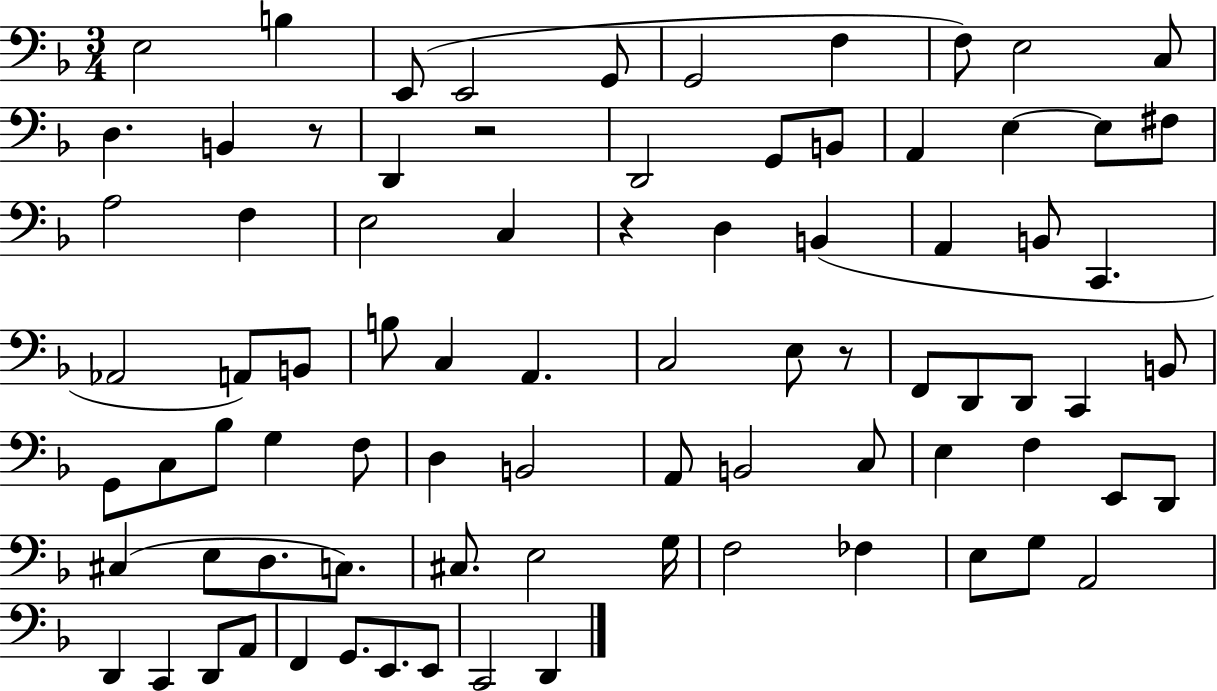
E3/h B3/q E2/e E2/h G2/e G2/h F3/q F3/e E3/h C3/e D3/q. B2/q R/e D2/q R/h D2/h G2/e B2/e A2/q E3/q E3/e F#3/e A3/h F3/q E3/h C3/q R/q D3/q B2/q A2/q B2/e C2/q. Ab2/h A2/e B2/e B3/e C3/q A2/q. C3/h E3/e R/e F2/e D2/e D2/e C2/q B2/e G2/e C3/e Bb3/e G3/q F3/e D3/q B2/h A2/e B2/h C3/e E3/q F3/q E2/e D2/e C#3/q E3/e D3/e. C3/e. C#3/e. E3/h G3/s F3/h Fb3/q E3/e G3/e A2/h D2/q C2/q D2/e A2/e F2/q G2/e. E2/e. E2/e C2/h D2/q